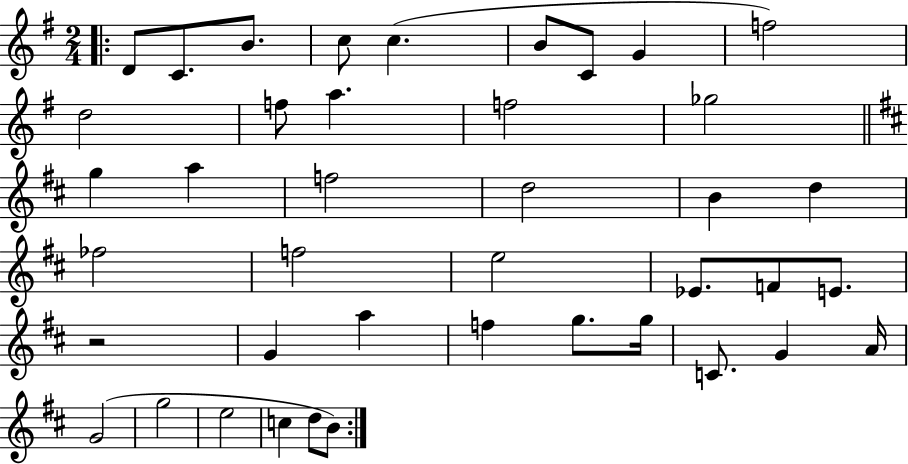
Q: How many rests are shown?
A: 1